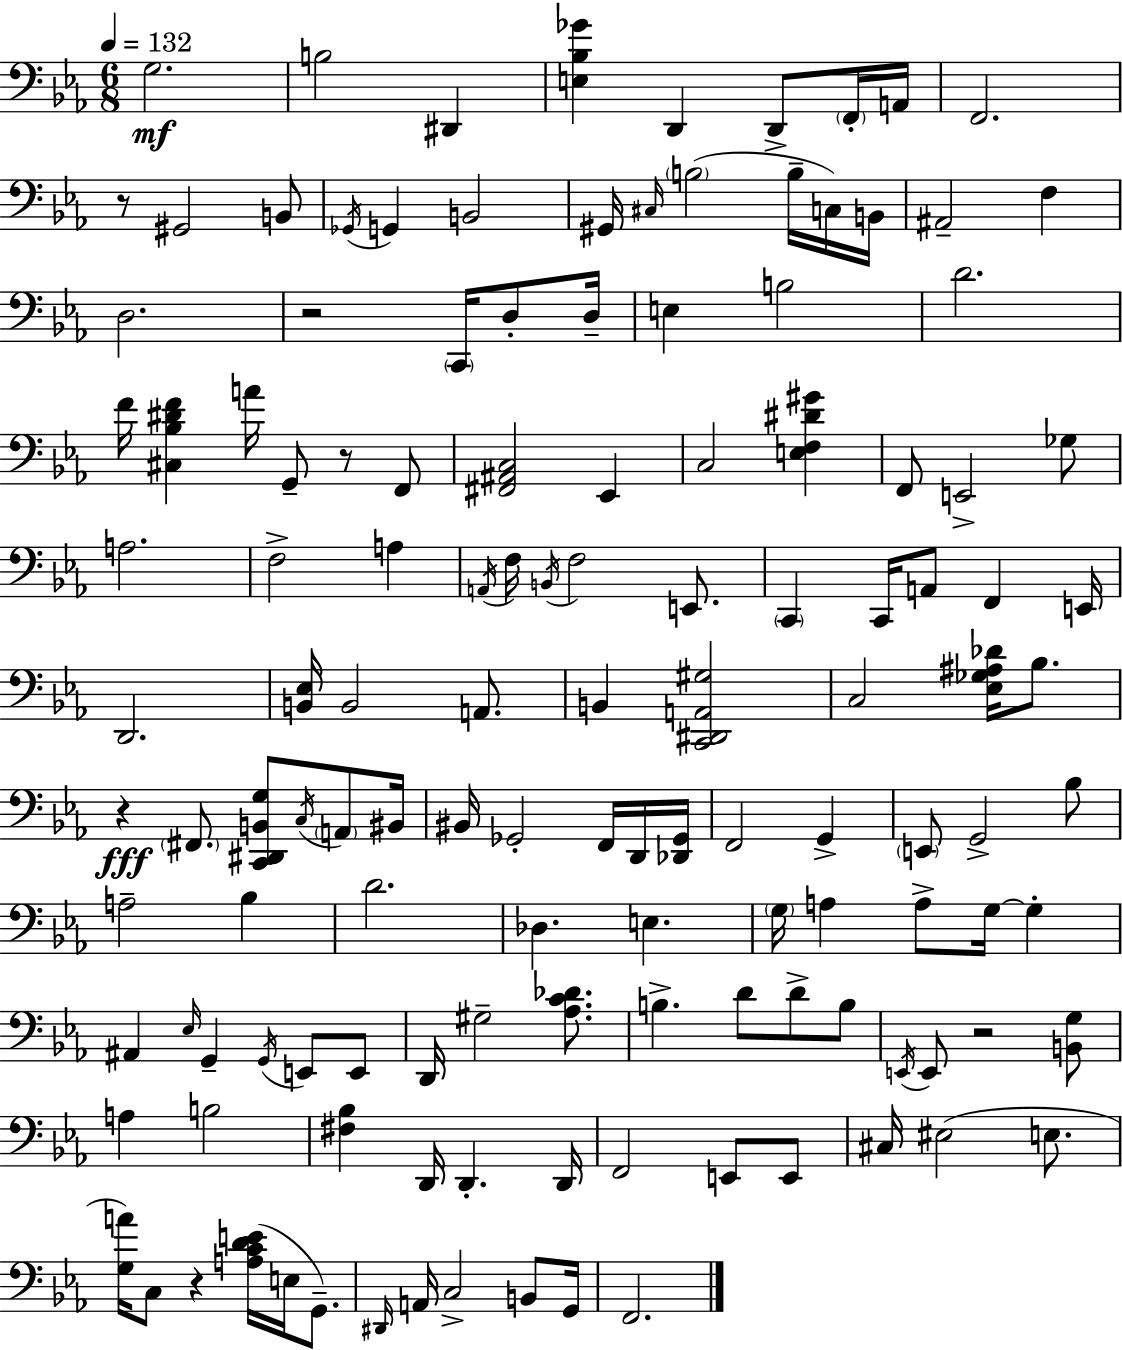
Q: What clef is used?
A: bass